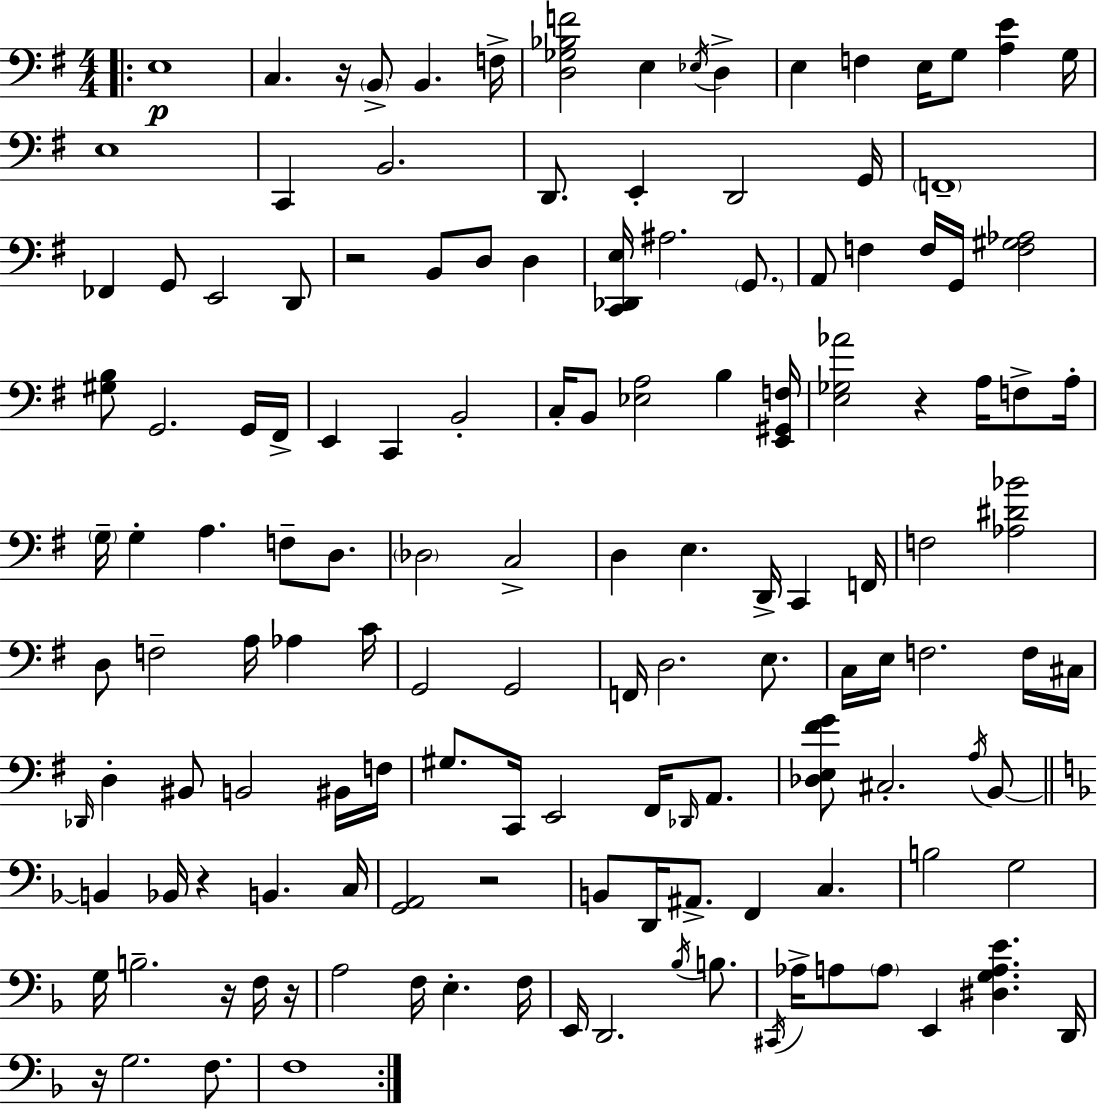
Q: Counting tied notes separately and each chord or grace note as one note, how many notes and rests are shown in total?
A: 140